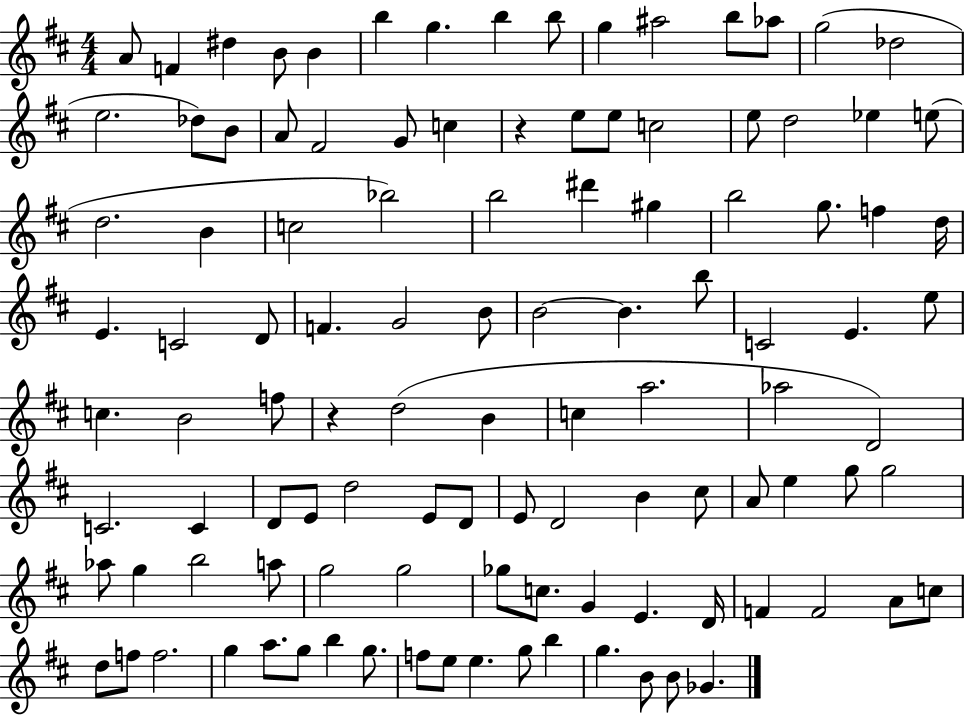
A4/e F4/q D#5/q B4/e B4/q B5/q G5/q. B5/q B5/e G5/q A#5/h B5/e Ab5/e G5/h Db5/h E5/h. Db5/e B4/e A4/e F#4/h G4/e C5/q R/q E5/e E5/e C5/h E5/e D5/h Eb5/q E5/e D5/h. B4/q C5/h Bb5/h B5/h D#6/q G#5/q B5/h G5/e. F5/q D5/s E4/q. C4/h D4/e F4/q. G4/h B4/e B4/h B4/q. B5/e C4/h E4/q. E5/e C5/q. B4/h F5/e R/q D5/h B4/q C5/q A5/h. Ab5/h D4/h C4/h. C4/q D4/e E4/e D5/h E4/e D4/e E4/e D4/h B4/q C#5/e A4/e E5/q G5/e G5/h Ab5/e G5/q B5/h A5/e G5/h G5/h Gb5/e C5/e. G4/q E4/q. D4/s F4/q F4/h A4/e C5/e D5/e F5/e F5/h. G5/q A5/e. G5/e B5/q G5/e. F5/e E5/e E5/q. G5/e B5/q G5/q. B4/e B4/e Gb4/q.